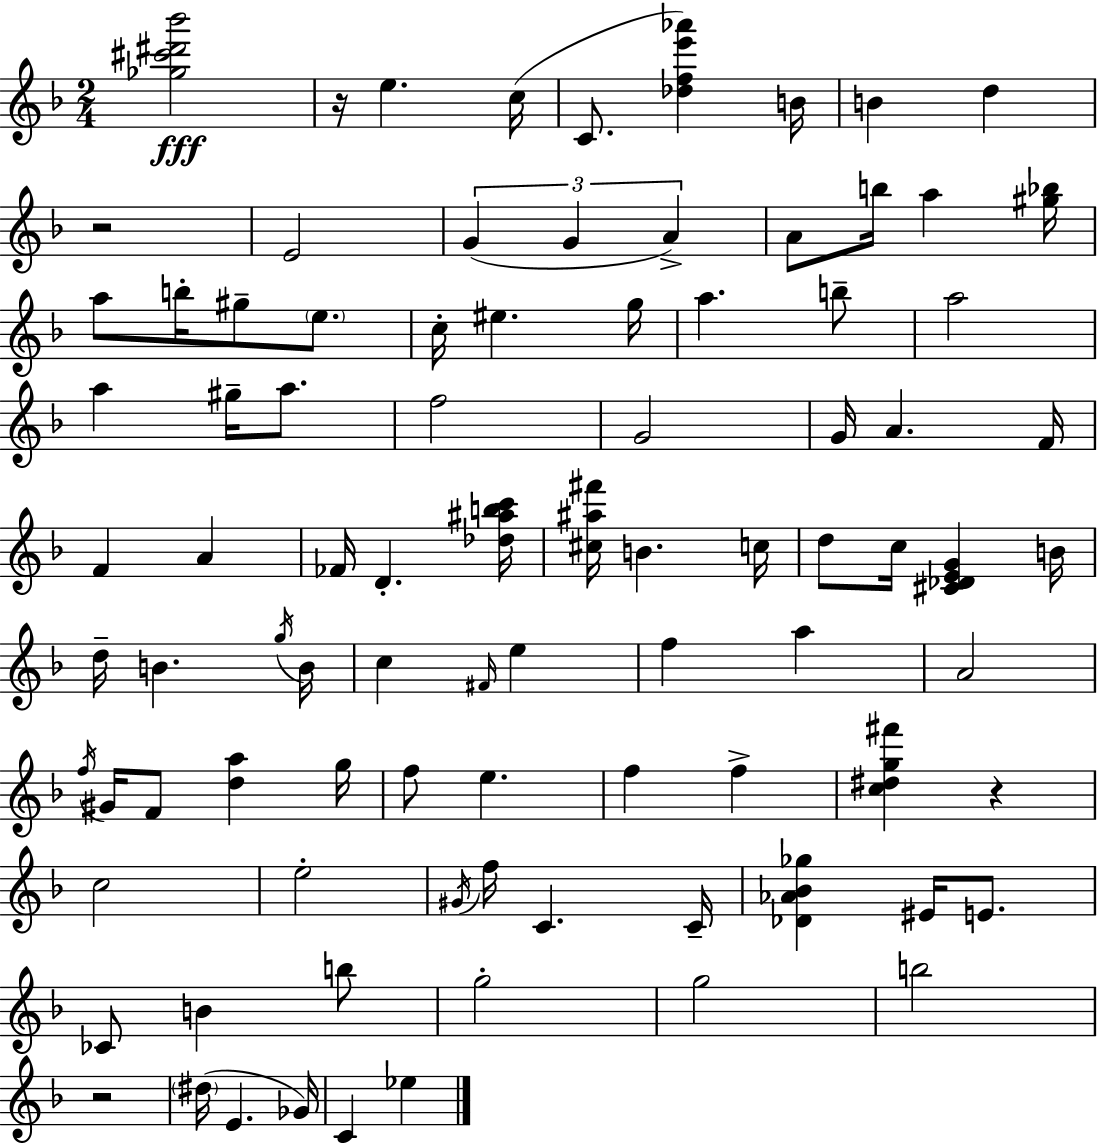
[Gb5,C#6,D#6,Bb6]/h R/s E5/q. C5/s C4/e. [Db5,F5,E6,Ab6]/q B4/s B4/q D5/q R/h E4/h 3(G4/q G4/q A4/q) A4/e B5/s A5/q [G#5,Bb5]/s A5/e B5/s G#5/e E5/e. C5/s E#5/q. G5/s A5/q. B5/e A5/h A5/q G#5/s A5/e. F5/h G4/h G4/s A4/q. F4/s F4/q A4/q Fb4/s D4/q. [Db5,A#5,B5,C6]/s [C#5,A#5,F#6]/s B4/q. C5/s D5/e C5/s [C#4,Db4,E4,G4]/q B4/s D5/s B4/q. {G5/s} B4/s C5/q {F#4/s} E5/q F5/q A5/q A4/h {F5/s} G#4/s F4/e [D5,A5]/q G5/s F5/e E5/q. F5/q F5/q [C5,D#5,G5,F#6]/q R/q C5/h E5/h {G#4/s} F5/s C4/q. C4/s [Db4,Ab4,Bb4,Gb5]/q E#4/s E4/e. Cb4/e B4/q B5/e G5/h G5/h B5/h R/h D#5/s E4/q. Gb4/s C4/q Eb5/q